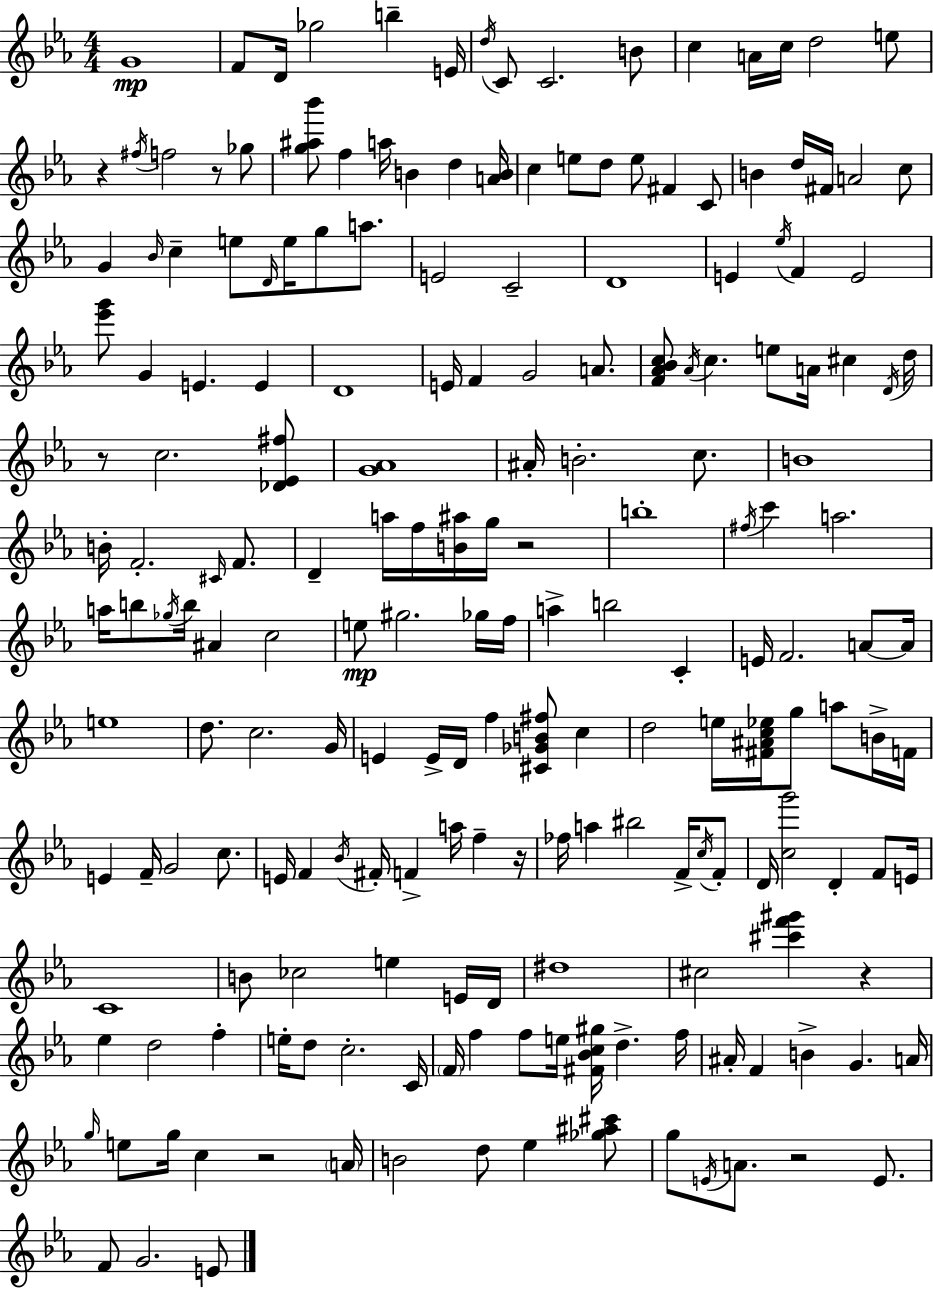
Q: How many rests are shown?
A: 8